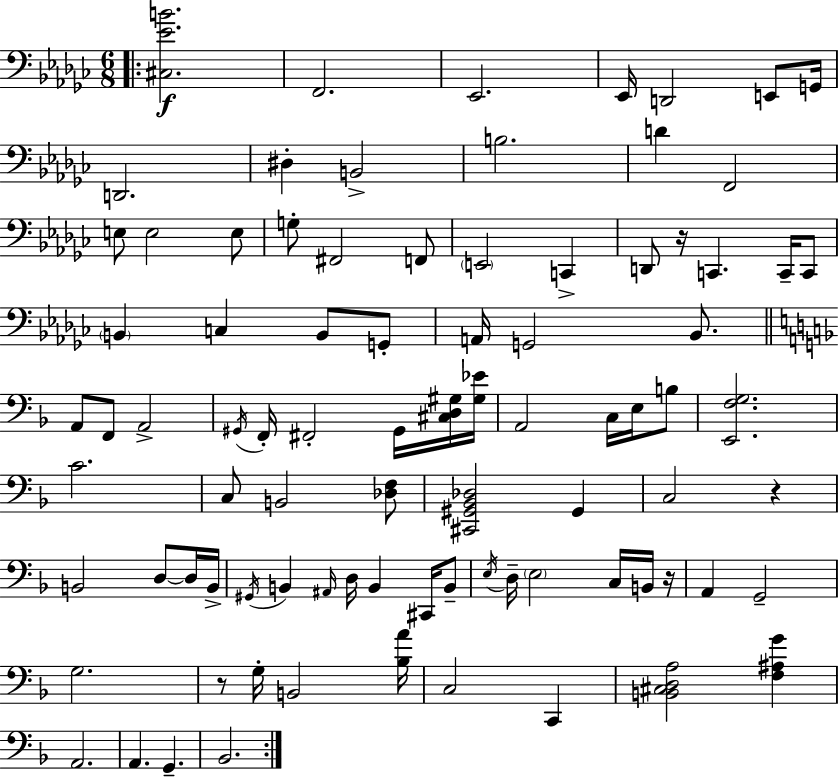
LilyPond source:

{
  \clef bass
  \numericTimeSignature
  \time 6/8
  \key ees \minor
  \repeat volta 2 { \bar ".|:" <cis ees' b'>2.\f | f,2. | ees,2. | ees,16 d,2 e,8 g,16 | \break d,2. | dis4-. b,2-> | b2. | d'4 f,2 | \break e8 e2 e8 | g8-. fis,2 f,8 | \parenthesize e,2 c,4-> | d,8 r16 c,4. c,16-- c,8 | \break \parenthesize b,4 c4 b,8 g,8-. | a,16 g,2 bes,8. | \bar "||" \break \key f \major a,8 f,8 a,2-> | \acciaccatura { gis,16 } f,16-. fis,2-. gis,16 <cis d gis>16 <gis ees'>16 | a,2 c16 e16 b8 | <e, f g>2. | \break c'2. | c8 b,2 <des f>8 | <cis, gis, bes, des>2 gis,4 | c2 r4 | \break b,2 d8~ d16 b,16-> | \acciaccatura { gis,16 } b,4 \grace { ais,16 } d16 b,4 cis,16 b,8-- | \acciaccatura { e16 } d16-- \parenthesize e2 c16 b,16 r16 | a,4 g,2-- | \break g2. | r8 g16-. b,2 <bes a'>16 | c2 c,4 | <b, cis d a>2 <f ais g'>4 | \break a,2. | a,4. g,4.-- | bes,2. | }
}